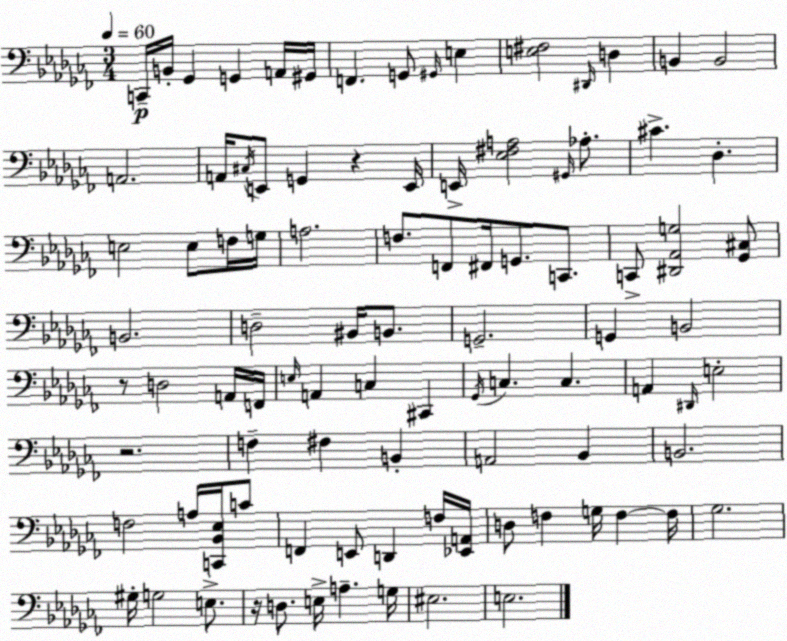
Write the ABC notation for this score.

X:1
T:
M:3/4
L:1/8
Q:1/4=60
K:Abm clef=bass
!p!!tenuto!=C,,/2 .=B,,/2 G,,2 =G,,2 =A,,/2 ^G,,/2 | =F,,3 =G,, {^G,,/2} =E,2 | [=E,^F,]4 {^D,,/2} =D,2 | =B,,2 =B,,4 |
=A,,6 | =A,,/2 {/^C,/2} =E,, =G,,2 z2 =E,,/2 | !accent!=E,,/2 [_E,^F,=A,]4 {^G,,/2} ._A,3/2 | !accent!^C3 .D,3 |
=E,4 =E, =F,/2 =G,/2 | =A,6 | =F,3/2 =F,, ^F,,/2 =G,,3/2 =C,,3/2 | !accent!=C,, [^D,,A,,=G,]4 [_G,,^C,] |
=B,,6 | !tenuto!=D,4 ^B,,/2 =B,,3/2 | !tenuto!=G,,6 | =G,,2 =B,,4 |
z =D,4 =A,,/2 =F,,/2 | {=E,/2} =A,,2 =C,2 ^C,,2 | {/G,,/2} =C,3 =C,3 | =A,,2 {^D,,/2} .=E,4 |
z6 | !tenuto!=F,2 ^F,2 .=B,,2 | =A,,4 B,,2 | =B,,6 |
=F,4 =A,/2 [=C,,B,,E,]/2 =C | =F,,2 =E,, =D,,2 =F,/2 [_E,,=A,,]/2 | =D, =F,2 =G,/2 =F,2- =F,/2 | G,6 |
.^G,/2 =G,4 !accent!=E,3/2 | z/2 =D,3/2 !accent!=E,/2 !tenuto!=A,3 =G,/2 | ^E,6 | =E,6 |]